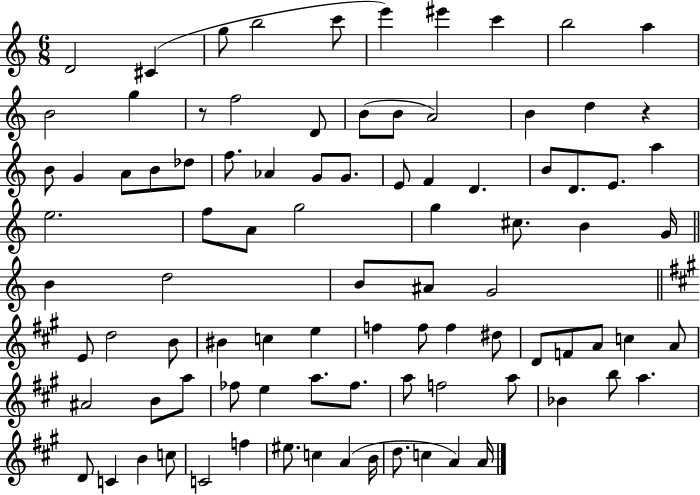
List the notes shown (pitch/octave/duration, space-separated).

D4/h C#4/q G5/e B5/h C6/e E6/q E#6/q C6/q B5/h A5/q B4/h G5/q R/e F5/h D4/e B4/e B4/e A4/h B4/q D5/q R/q B4/e G4/q A4/e B4/e Db5/e F5/e. Ab4/q G4/e G4/e. E4/e F4/q D4/q. B4/e D4/e. E4/e. A5/q E5/h. F5/e A4/e G5/h G5/q C#5/e. B4/q G4/s B4/q D5/h B4/e A#4/e G4/h E4/e D5/h B4/e B#4/q C5/q E5/q F5/q F5/e F5/q D#5/e D4/e F4/e A4/e C5/q A4/e A#4/h B4/e A5/e Fb5/e E5/q A5/e. Fb5/e. A5/e F5/h A5/e Bb4/q B5/e A5/q. D4/e C4/q B4/q C5/e C4/h F5/q E#5/e. C5/q A4/q B4/s D5/e. C5/q A4/q A4/s